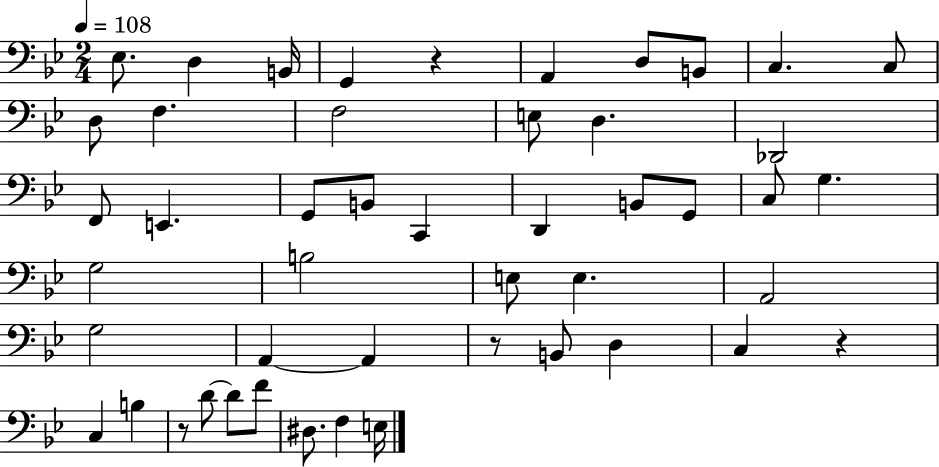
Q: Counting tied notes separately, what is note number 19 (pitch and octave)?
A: B2